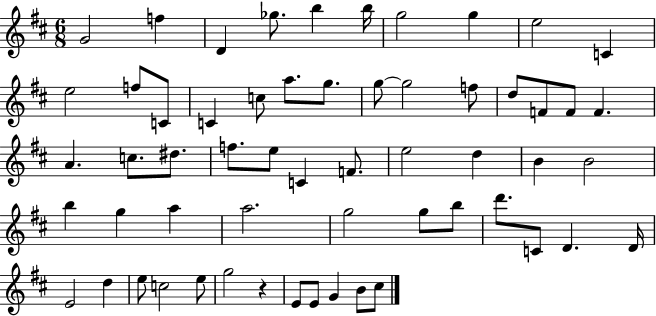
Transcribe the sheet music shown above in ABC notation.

X:1
T:
M:6/8
L:1/8
K:D
G4 =f2 | D2 _g3/2 b2 b/2 | g4 g2 | e4 =C2 |
e4 =f =C | =C2 =c a3/2 g3/2 | g- g4 =f | d =F =F =F3 |
A3 =c3/2 ^d3/2 | =f3/2 e =C2 =F3/2 | e4 d2 | B2 B4 |
b2 g2 a2 | a6 | g4 g b | d'3/2 =C D3 D/2 |
E4 d2 | e =c4 e | g4 z2 | E E G2 B c |]